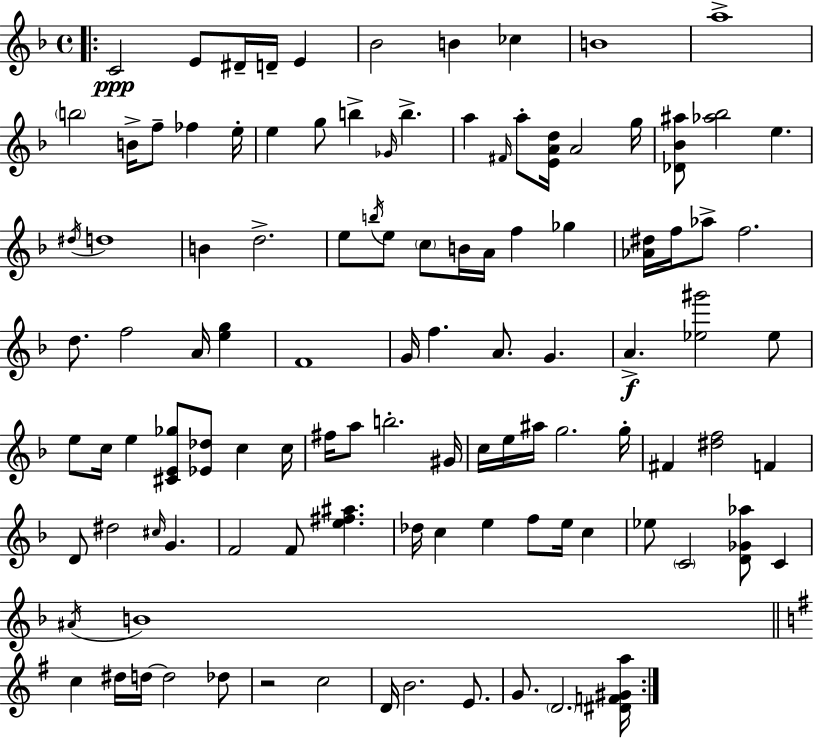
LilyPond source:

{
  \clef treble
  \time 4/4
  \defaultTimeSignature
  \key f \major
  \repeat volta 2 { \bar ".|:" c'2\ppp e'8 dis'16-- d'16-- e'4 | bes'2 b'4 ces''4 | b'1 | a''1-> | \break \parenthesize b''2 b'16-> f''8-- fes''4 e''16-. | e''4 g''8 b''4-> \grace { ges'16 } b''4.-> | a''4 \grace { fis'16 } a''8-. <e' a' d''>16 a'2 g''16 | <des' bes' ais''>8 <aes'' bes''>2 e''4. | \break \acciaccatura { dis''16 } d''1 | b'4 d''2.-> | e''8 \acciaccatura { b''16 } e''8 \parenthesize c''8 b'16 a'16 f''4 ges''4 | <aes' dis''>16 f''16 aes''8-> f''2. | \break d''8. f''2 a'16 <e'' g''>4 | f'1 | g'16 f''4. a'8. g'4. | a'4.->\f <ees'' gis'''>2 ees''8 | \break e''8 c''16 e''4 <cis' e' ges''>8 <ees' des''>8 c''4 c''16 | fis''16 a''8 b''2.-. gis'16 | c''16 e''16 ais''16 g''2. g''16-. | fis'4 <dis'' f''>2 f'4 | \break d'8 dis''2 \grace { cis''16 } g'4. | f'2 f'8 <e'' fis'' ais''>4. | des''16 c''4 e''4 f''8 e''16 c''4 | ees''8 \parenthesize c'2 <d' ges' aes''>8 c'4 | \break \acciaccatura { ais'16 } b'1 | \bar "||" \break \key g \major c''4 dis''16 d''16~ d''2 des''8 | r2 c''2 | d'16 b'2. e'8. | g'8. \parenthesize d'2. <dis' f' gis' a''>16 | \break }
}